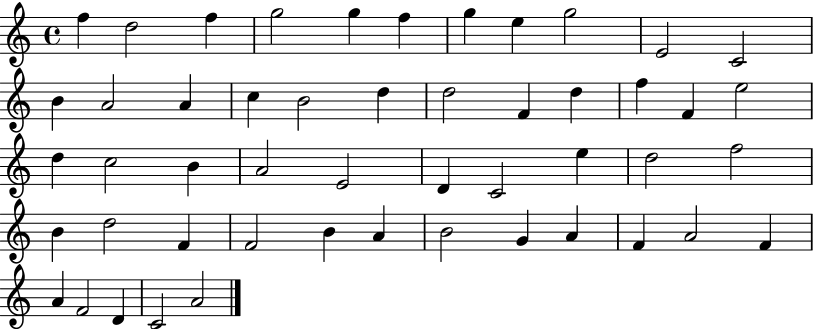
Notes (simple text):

F5/q D5/h F5/q G5/h G5/q F5/q G5/q E5/q G5/h E4/h C4/h B4/q A4/h A4/q C5/q B4/h D5/q D5/h F4/q D5/q F5/q F4/q E5/h D5/q C5/h B4/q A4/h E4/h D4/q C4/h E5/q D5/h F5/h B4/q D5/h F4/q F4/h B4/q A4/q B4/h G4/q A4/q F4/q A4/h F4/q A4/q F4/h D4/q C4/h A4/h